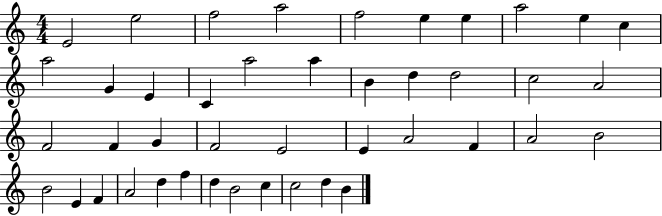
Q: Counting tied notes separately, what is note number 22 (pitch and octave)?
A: F4